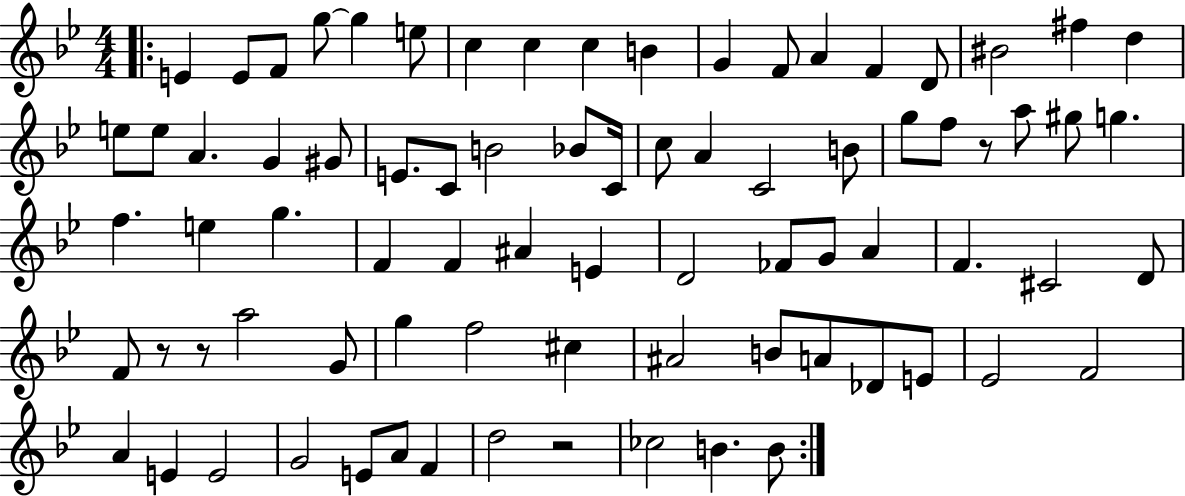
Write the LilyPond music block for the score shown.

{
  \clef treble
  \numericTimeSignature
  \time 4/4
  \key bes \major
  \repeat volta 2 { \bar ".|:" e'4 e'8 f'8 g''8~ g''4 e''8 | c''4 c''4 c''4 b'4 | g'4 f'8 a'4 f'4 d'8 | bis'2 fis''4 d''4 | \break e''8 e''8 a'4. g'4 gis'8 | e'8. c'8 b'2 bes'8 c'16 | c''8 a'4 c'2 b'8 | g''8 f''8 r8 a''8 gis''8 g''4. | \break f''4. e''4 g''4. | f'4 f'4 ais'4 e'4 | d'2 fes'8 g'8 a'4 | f'4. cis'2 d'8 | \break f'8 r8 r8 a''2 g'8 | g''4 f''2 cis''4 | ais'2 b'8 a'8 des'8 e'8 | ees'2 f'2 | \break a'4 e'4 e'2 | g'2 e'8 a'8 f'4 | d''2 r2 | ces''2 b'4. b'8 | \break }
}